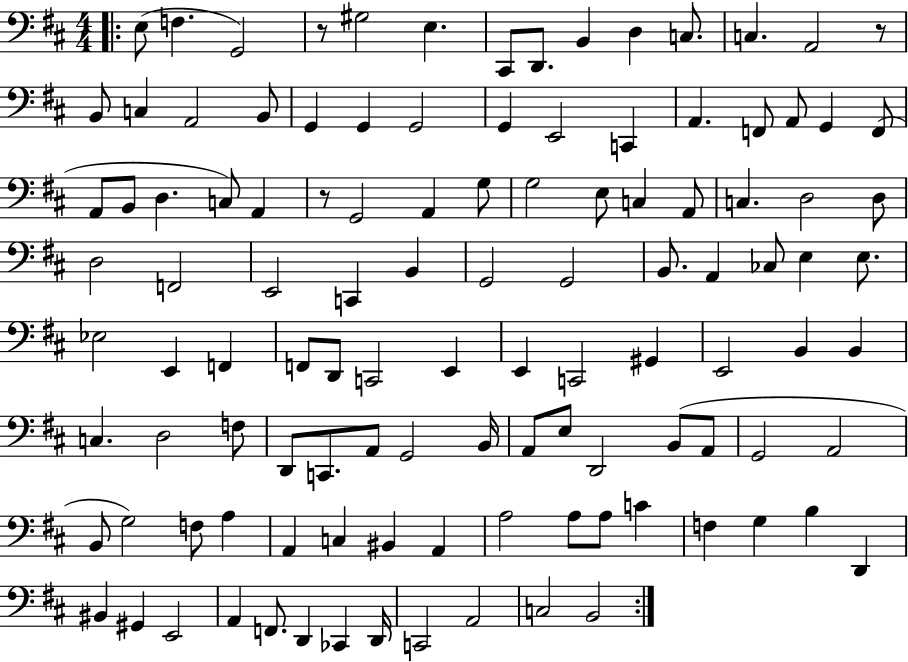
E3/e F3/q. G2/h R/e G#3/h E3/q. C#2/e D2/e. B2/q D3/q C3/e. C3/q. A2/h R/e B2/e C3/q A2/h B2/e G2/q G2/q G2/h G2/q E2/h C2/q A2/q. F2/e A2/e G2/q F2/e A2/e B2/e D3/q. C3/e A2/q R/e G2/h A2/q G3/e G3/h E3/e C3/q A2/e C3/q. D3/h D3/e D3/h F2/h E2/h C2/q B2/q G2/h G2/h B2/e. A2/q Cb3/e E3/q E3/e. Eb3/h E2/q F2/q F2/e D2/e C2/h E2/q E2/q C2/h G#2/q E2/h B2/q B2/q C3/q. D3/h F3/e D2/e C2/e. A2/e G2/h B2/s A2/e E3/e D2/h B2/e A2/e G2/h A2/h B2/e G3/h F3/e A3/q A2/q C3/q B#2/q A2/q A3/h A3/e A3/e C4/q F3/q G3/q B3/q D2/q B#2/q G#2/q E2/h A2/q F2/e. D2/q Cb2/q D2/s C2/h A2/h C3/h B2/h